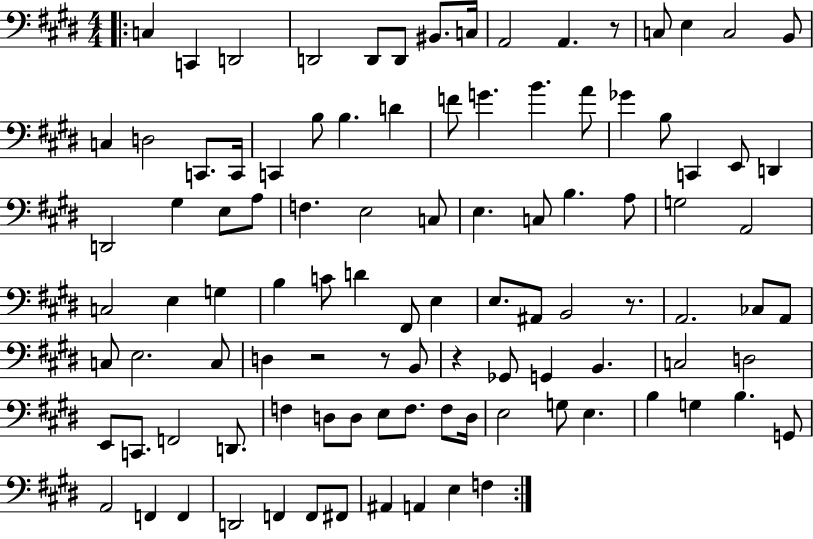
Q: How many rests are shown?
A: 5